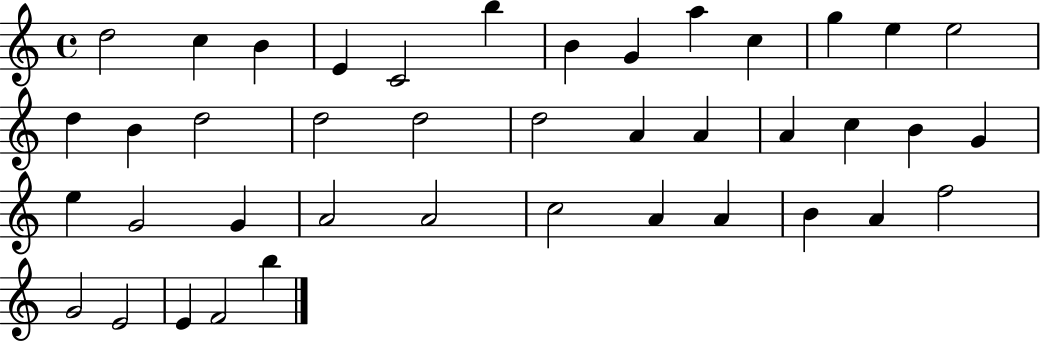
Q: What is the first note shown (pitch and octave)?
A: D5